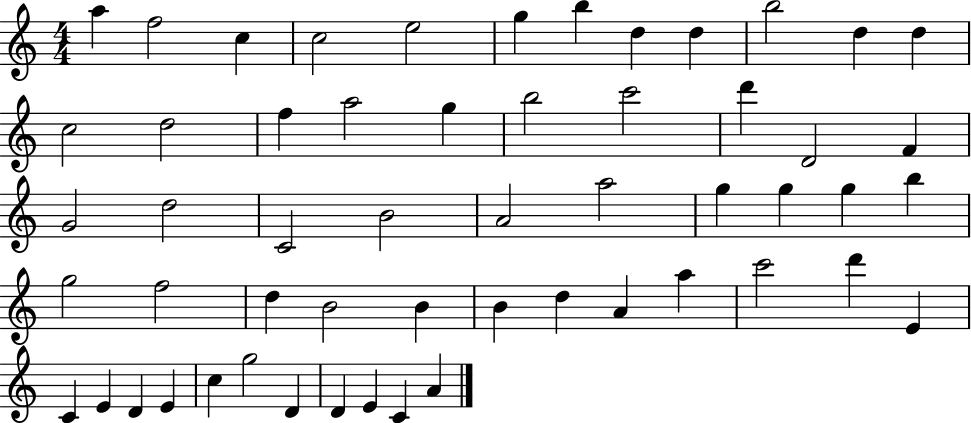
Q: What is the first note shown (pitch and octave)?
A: A5